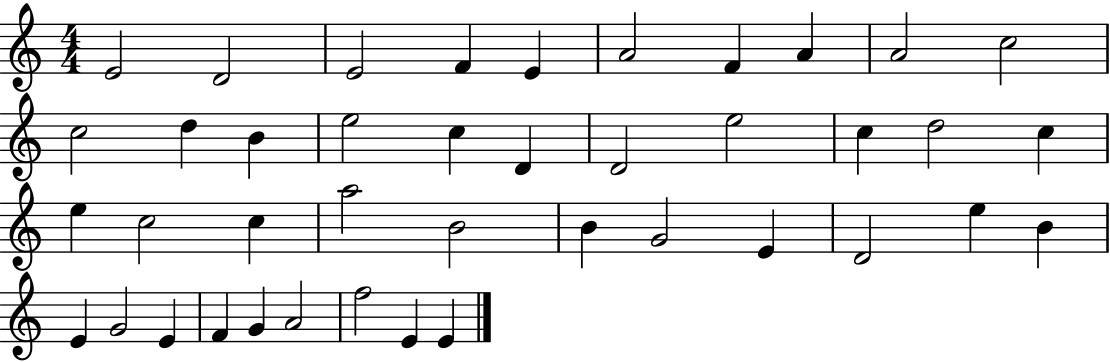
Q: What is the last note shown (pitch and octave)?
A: E4